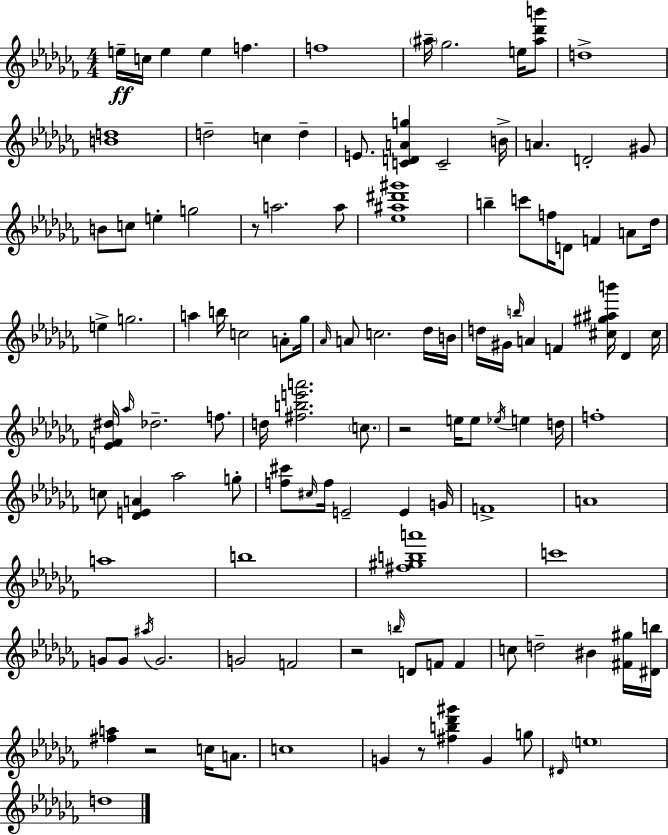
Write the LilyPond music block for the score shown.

{
  \clef treble
  \numericTimeSignature
  \time 4/4
  \key aes \minor
  e''16--\ff c''16 e''4 e''4 f''4. | f''1 | \parenthesize ais''16-- ges''2. e''16 <ais'' des''' b'''>8 | d''1-> | \break <b' d''>1 | d''2-- c''4 d''4-- | e'8. <c' d' a' g''>4 c'2-- b'16-> | a'4. d'2-. gis'8 | \break b'8 c''8 e''4-. g''2 | r8 a''2. a''8 | <ees'' ais'' dis''' gis'''>1 | b''4-- c'''8 f''16 d'8 f'4 a'8 des''16 | \break e''4-> g''2. | a''4 b''16 c''2 a'8-. ges''16 | \grace { aes'16 } a'8 c''2. des''16 b'16 | d''16 gis'16 \grace { b''16 } a'4 f'4 <cis'' gis'' ais'' b'''>16 des'4 cis''16 | \break <ees' f' dis''>16 \grace { aes''16 } des''2.-- f''8. | d''16 <fis'' b'' e''' a'''>2. \parenthesize c''8. | r2 e''16 e''8 \acciaccatura { ees''16 } e''4 d''16 | f''1-. | \break c''8 <des' e' a'>4 aes''2 g''8-. | <f'' cis'''>8 \grace { cis''16 } f''16 e'2-- e'4 g'16 | f'1-> | a'1 | \break a''1 | b''1 | <fis'' gis'' b'' a'''>1 | c'''1 | \break g'8 g'8 \acciaccatura { ais''16 } g'2. | g'2 f'2 | r2 \grace { b''16 } d'8 f'8 f'4 | c''8 d''2-- bis'4 <fis' gis''>16 <dis' b''>16 | \break <fis'' a''>4 r2 c''16 a'8. | c''1 | g'4 r8 <fis'' b'' des''' gis'''>4 g'4 g''8 | \grace { dis'16 } \parenthesize e''1 | \break d''1 | \bar "|."
}